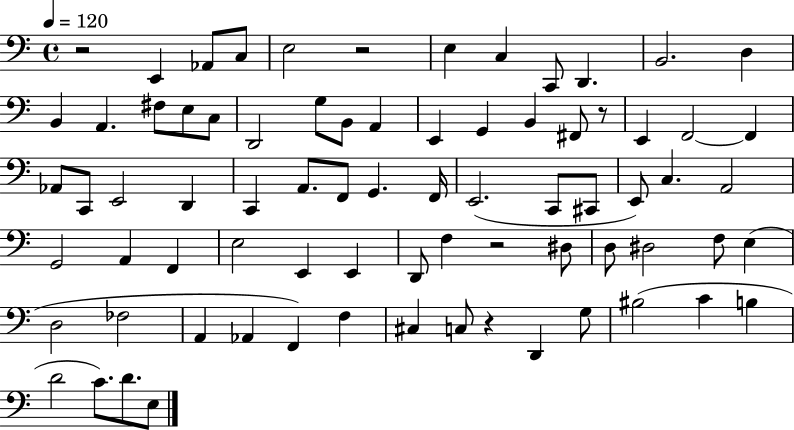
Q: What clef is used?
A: bass